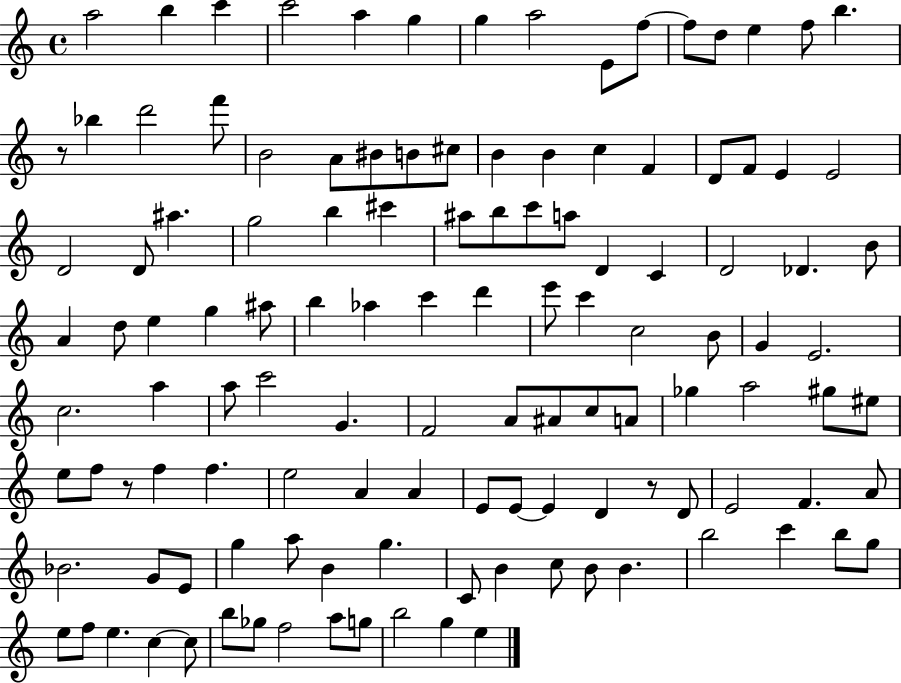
A5/h B5/q C6/q C6/h A5/q G5/q G5/q A5/h E4/e F5/e F5/e D5/e E5/q F5/e B5/q. R/e Bb5/q D6/h F6/e B4/h A4/e B#4/e B4/e C#5/e B4/q B4/q C5/q F4/q D4/e F4/e E4/q E4/h D4/h D4/e A#5/q. G5/h B5/q C#6/q A#5/e B5/e C6/e A5/e D4/q C4/q D4/h Db4/q. B4/e A4/q D5/e E5/q G5/q A#5/e B5/q Ab5/q C6/q D6/q E6/e C6/q C5/h B4/e G4/q E4/h. C5/h. A5/q A5/e C6/h G4/q. F4/h A4/e A#4/e C5/e A4/e Gb5/q A5/h G#5/e E#5/e E5/e F5/e R/e F5/q F5/q. E5/h A4/q A4/q E4/e E4/e E4/q D4/q R/e D4/e E4/h F4/q. A4/e Bb4/h. G4/e E4/e G5/q A5/e B4/q G5/q. C4/e B4/q C5/e B4/e B4/q. B5/h C6/q B5/e G5/e E5/e F5/e E5/q. C5/q C5/e B5/e Gb5/e F5/h A5/e G5/e B5/h G5/q E5/q